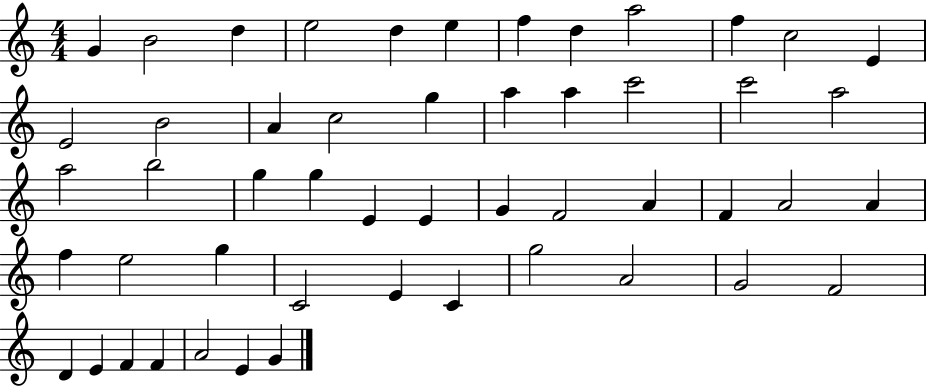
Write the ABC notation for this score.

X:1
T:
M:4/4
L:1/8
K:C
G2 B4 d2 | e4 d2 e2 | f2 d2 a4 | f2 c4 E2 |
E4 B4 | A2 c4 g2 | a2 a2 c'4 | c'4 a4 |
a4 b4 | g2 g2 E2 E2 | G2 F4 A2 | F2 A4 A2 |
f2 e4 g2 | C4 E2 C2 | g4 A4 | G4 F4 |
D2 E2 F2 F2 | A4 E2 G2 |]